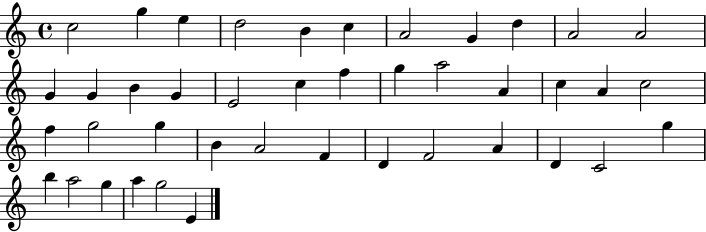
C5/h G5/q E5/q D5/h B4/q C5/q A4/h G4/q D5/q A4/h A4/h G4/q G4/q B4/q G4/q E4/h C5/q F5/q G5/q A5/h A4/q C5/q A4/q C5/h F5/q G5/h G5/q B4/q A4/h F4/q D4/q F4/h A4/q D4/q C4/h G5/q B5/q A5/h G5/q A5/q G5/h E4/q